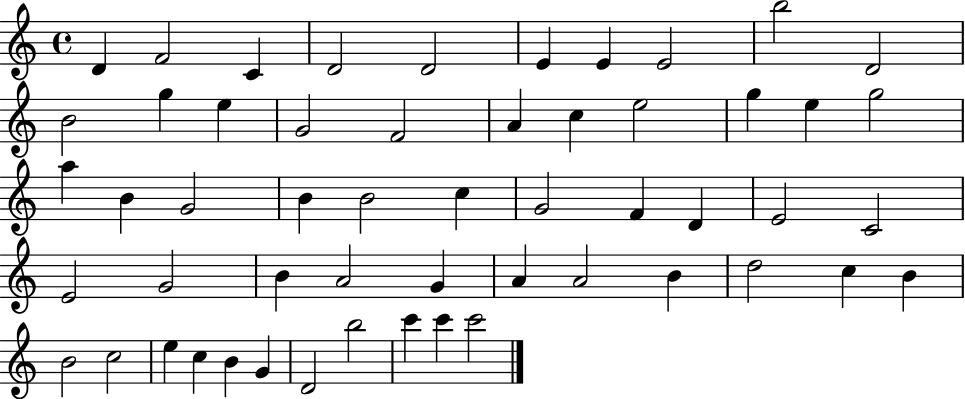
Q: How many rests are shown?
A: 0